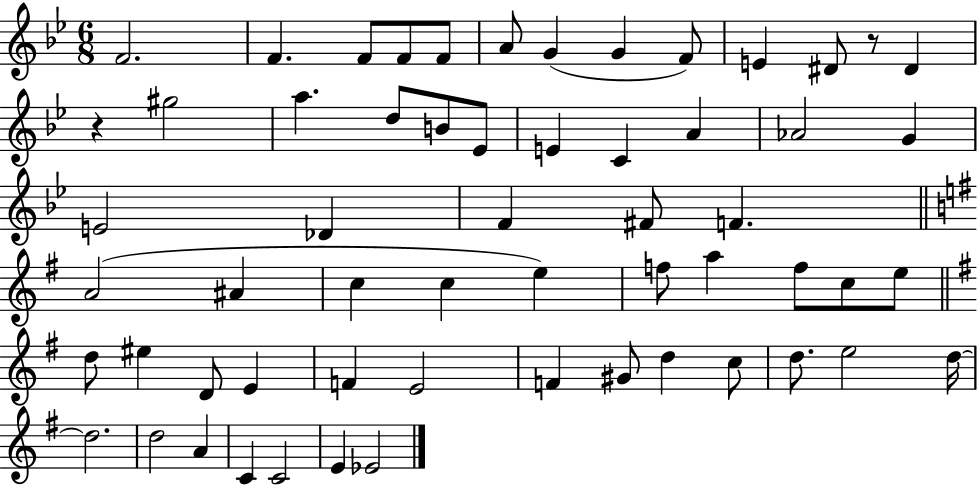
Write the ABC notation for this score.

X:1
T:
M:6/8
L:1/8
K:Bb
F6 | F3 F F F | A (G2 G2 F) | =E2 ^D z ^D2 |
z2 ^g4 | a3 d =B E | =E2 C2 A2 | _A4 G2 |
=E4 _D2 | F2 ^F =F3 ||
K:G
(A4 ^A2 | c2 c2 e2) | =f a2 =f c e ||
K:Em
d ^e2 D =E2 | =F2 E4 | =F2 ^G d2 c | d3/2 e4 d/2- |
d6 | d4 A2 | C2 C4 | E2 _E4 |]